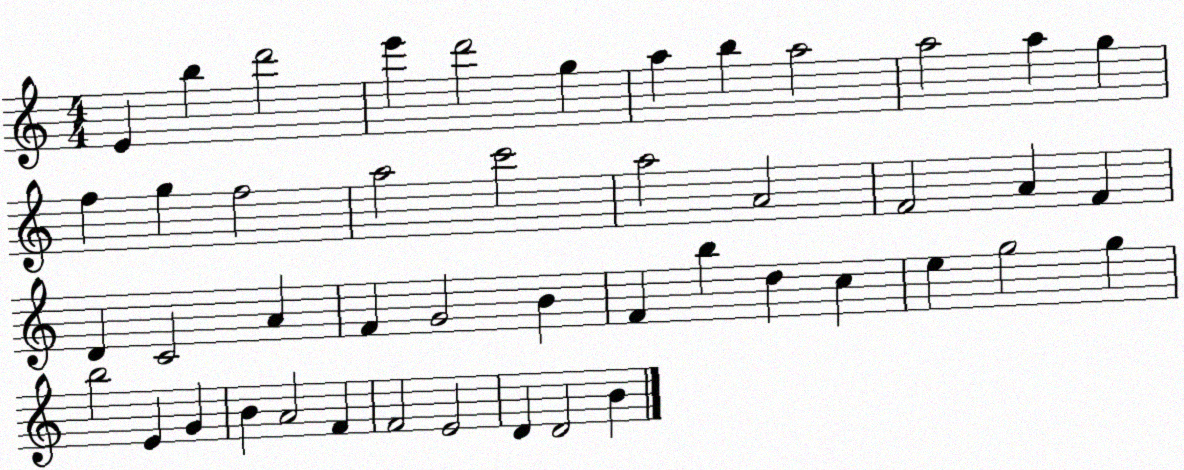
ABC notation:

X:1
T:
M:4/4
L:1/8
K:C
E2 b2 d'4 | e'2 d'4 g2 | a2 b2 a4 | a4 a2 g2 |
f2 g2 f4 | a4 c'4 | a4 A4 | F4 A2 F2 |
D2 C4 A2 | F2 G4 B2 | F2 b2 d2 c2 | e2 g4 g2 |
b4 E2 G2 | B2 A4 F2 | F4 E4 | D2 D4 B2 |]